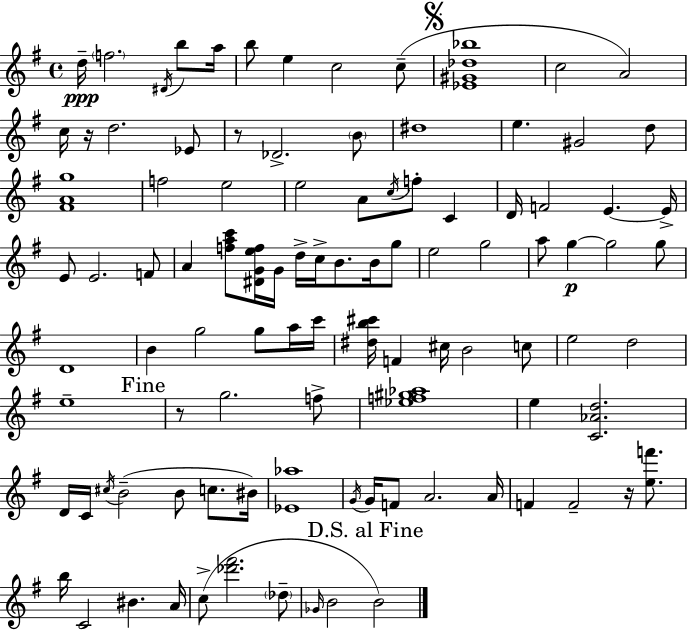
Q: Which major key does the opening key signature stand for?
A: G major